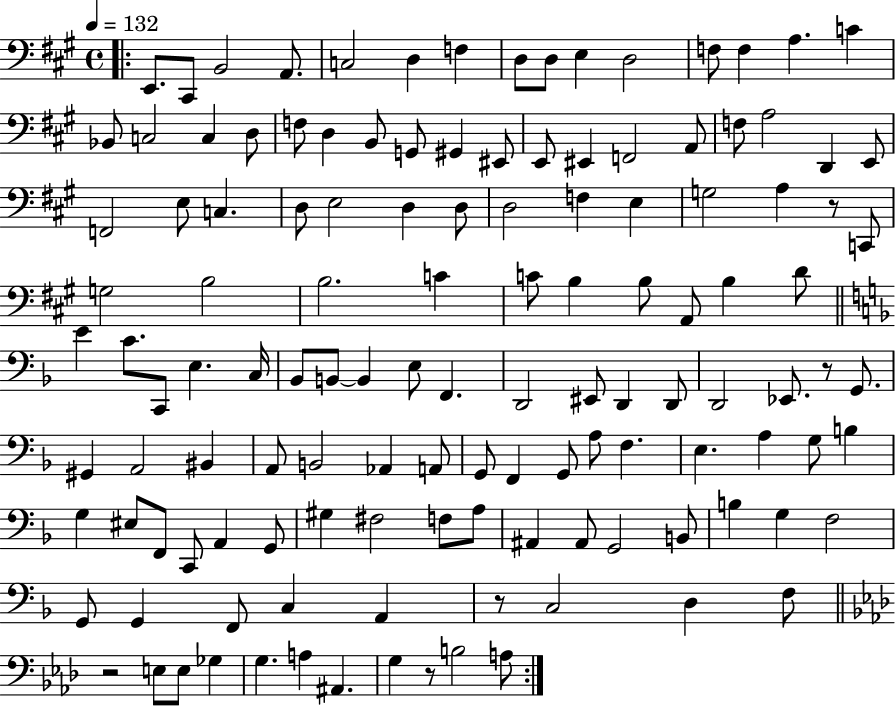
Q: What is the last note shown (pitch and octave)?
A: A3